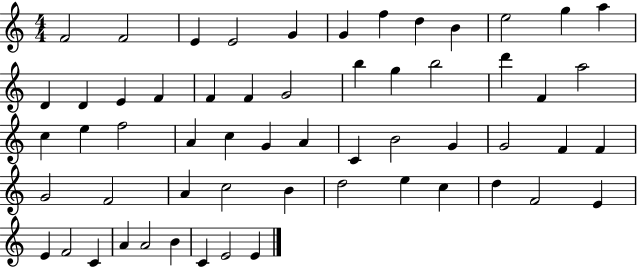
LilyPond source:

{
  \clef treble
  \numericTimeSignature
  \time 4/4
  \key c \major
  f'2 f'2 | e'4 e'2 g'4 | g'4 f''4 d''4 b'4 | e''2 g''4 a''4 | \break d'4 d'4 e'4 f'4 | f'4 f'4 g'2 | b''4 g''4 b''2 | d'''4 f'4 a''2 | \break c''4 e''4 f''2 | a'4 c''4 g'4 a'4 | c'4 b'2 g'4 | g'2 f'4 f'4 | \break g'2 f'2 | a'4 c''2 b'4 | d''2 e''4 c''4 | d''4 f'2 e'4 | \break e'4 f'2 c'4 | a'4 a'2 b'4 | c'4 e'2 e'4 | \bar "|."
}